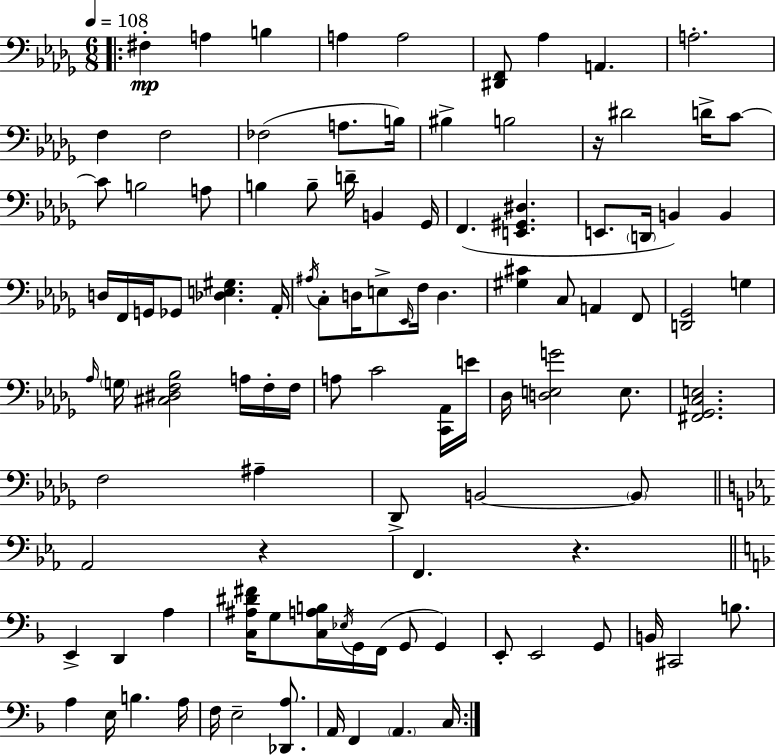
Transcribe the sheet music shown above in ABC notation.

X:1
T:
M:6/8
L:1/8
Q:1/4=108
K:Bbm clef=bass
|: !mp!.^F,2 =A,2 =B,2 | =A,2 =A,4 | [^D,,F,,] A,2 =A,,3 | .=A,6 |
F,2 F,4 | (_F,4 =A,3/2 =B,/2) | !accent!^B,2 =B,4 | z/2 ^D4 !accent!=D/2 C- |
C =B,4 =A, | =B,2 !tenuto!=B, !tenuto!=D/2 =B,,2 G,,/2 | (F,,3 [=E,,^G,,^D,]3 | =E,,3/2 =D,,/2 =B,,2) =B,,2 |
=D,/2 F,,/2 =G,,/2 _G,, [_D,=E,^G,]3 .A,,/2 | {/^A,/2} .C, =D,/2 !accent!=E, {_E,,/2} F,/2 =D,3 | [^G,^C]2 =C, =A,,2 F,, | [=D,,G,,]4 =G,2 |
{A,/2} =G,/2 [^C,^D,F,B,]4 =A,/2 .F,/2 F,/2 | =A, C4 [C,,_A,,]/2 =E/2 | D,/2 [=D,=E,=G]4 =E,3/2 | [^F,,G,,C,=E,]6 |
F,4 !tenuto!^A,2 | !accent!D,, =B,,4- =B,, ||
K:Cm clef=bass
A,,4 z2 | F,,3 z3 ||
K:F clef=bass
!accent!E,,2 D,,2 A,2 | [C,^A,^D^F]/2 G, [C,=A,=B,]/2 {/_E,/2} G,,/2 (=F,,/2 G,, G,,2) | .E,, E,,4 G,, | =B,,/2 ^C,,4 =B,3/2 |
A,2 E,/2 =B,3 A,/2 | F,/2 !tenuto!E,4 [_D,,A,]3/2 | A,,/2 F,,2 A,,3 C,/2 :|